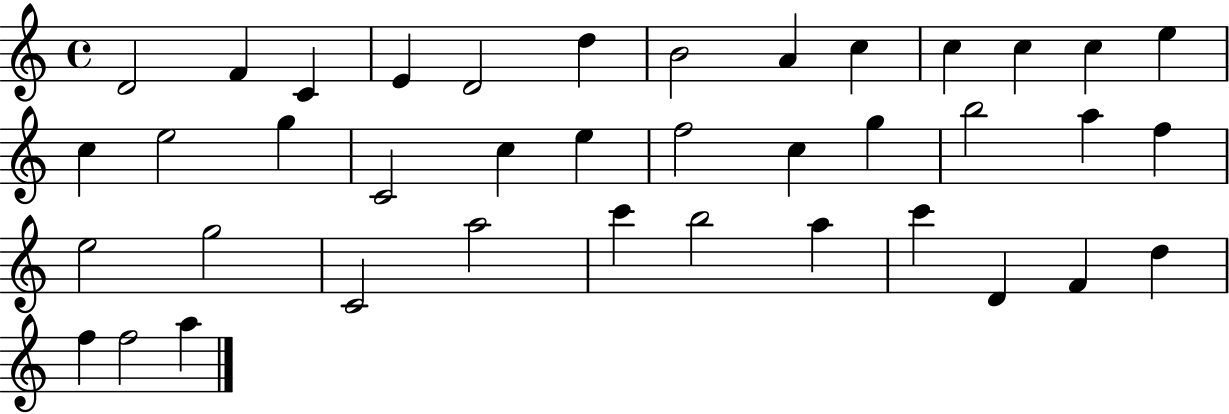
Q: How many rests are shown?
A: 0